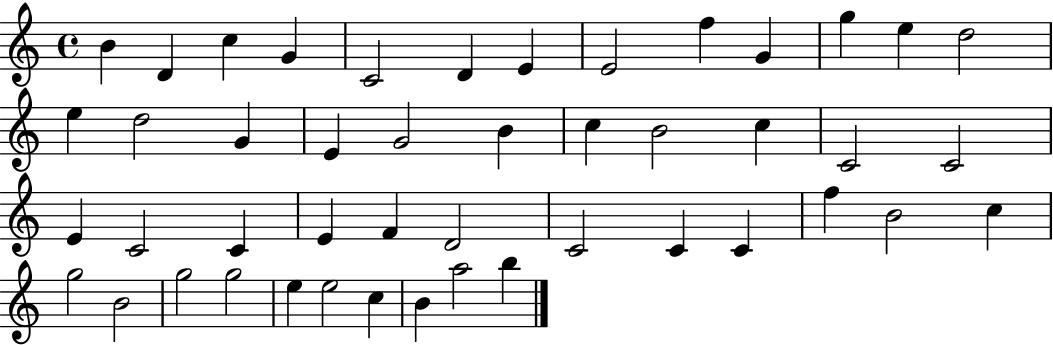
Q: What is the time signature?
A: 4/4